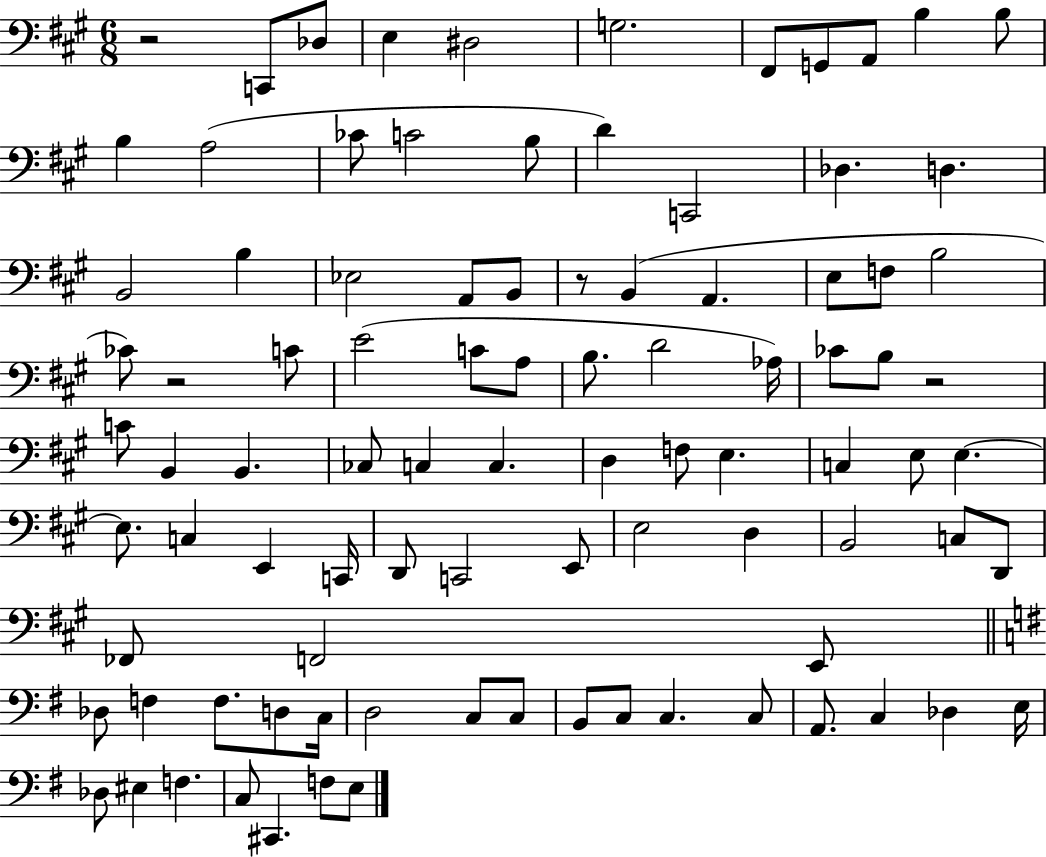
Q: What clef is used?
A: bass